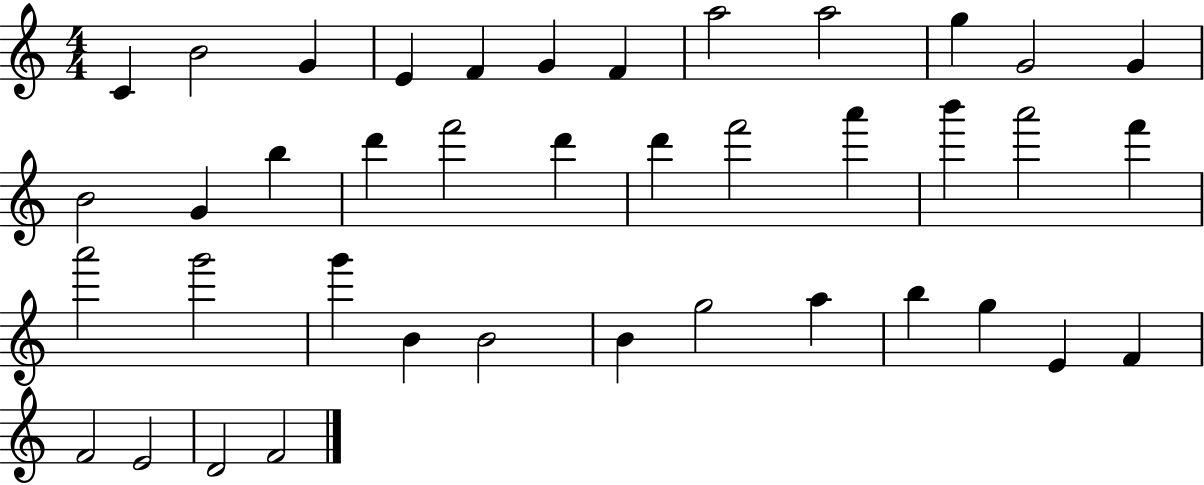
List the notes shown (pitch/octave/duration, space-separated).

C4/q B4/h G4/q E4/q F4/q G4/q F4/q A5/h A5/h G5/q G4/h G4/q B4/h G4/q B5/q D6/q F6/h D6/q D6/q F6/h A6/q B6/q A6/h F6/q A6/h G6/h G6/q B4/q B4/h B4/q G5/h A5/q B5/q G5/q E4/q F4/q F4/h E4/h D4/h F4/h